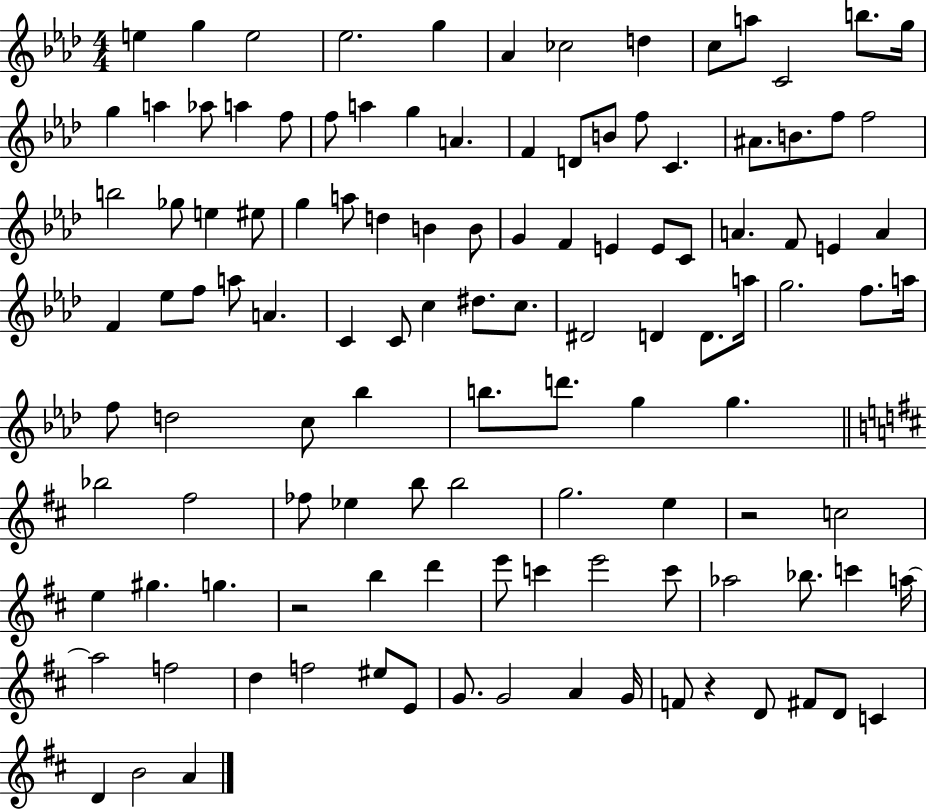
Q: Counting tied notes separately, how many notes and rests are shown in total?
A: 117